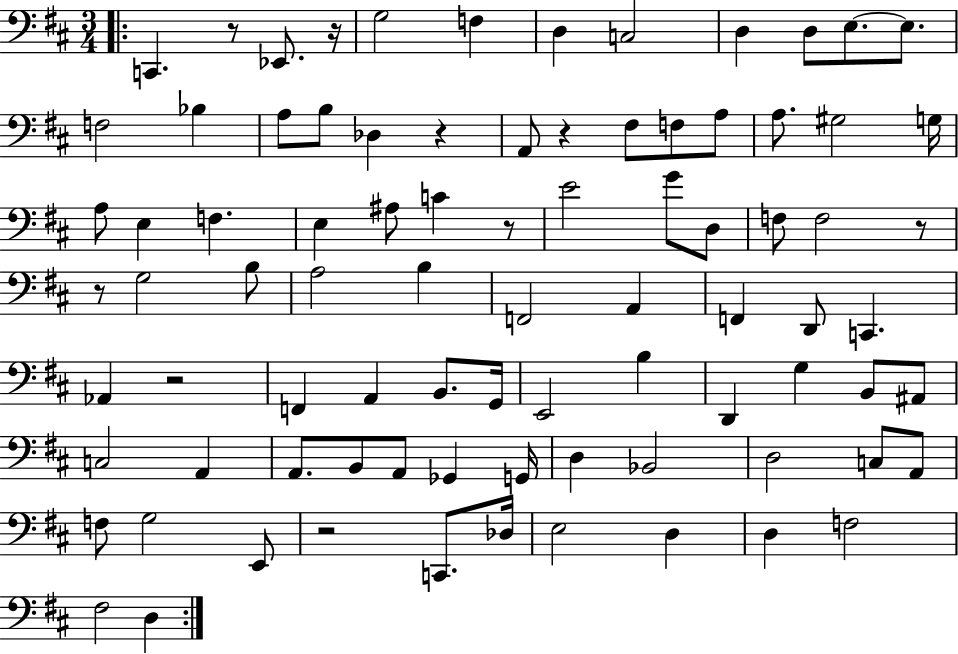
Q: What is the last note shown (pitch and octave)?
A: D3